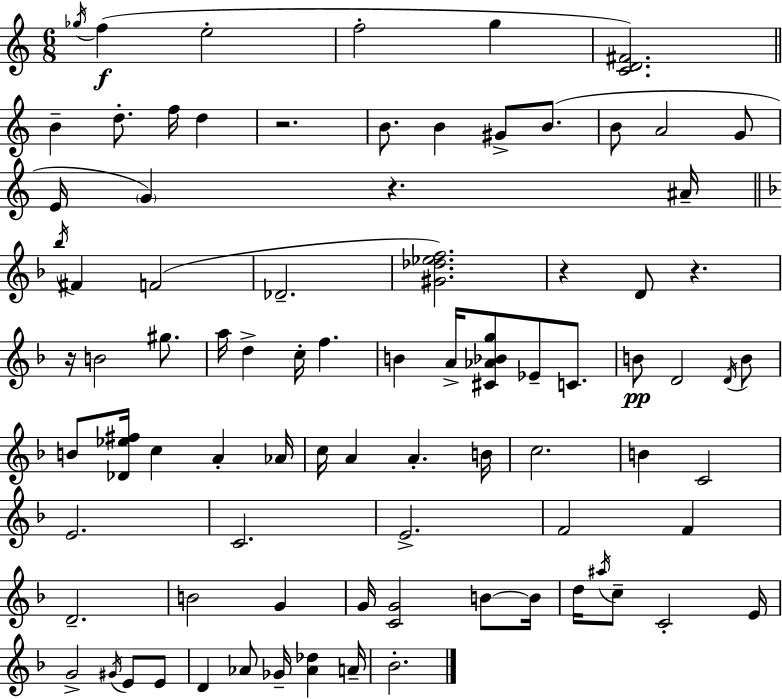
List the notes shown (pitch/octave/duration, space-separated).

{Gb5/s} F5/q E5/h F5/h G5/q [C4,D4,F#4]/h. B4/q D5/e. F5/s D5/q R/h. B4/e. B4/q G#4/e B4/e. B4/e A4/h G4/e E4/s G4/q R/q. A#4/s {Bb5/s} F#4/q F4/h Db4/h. [G#4,Db5,Eb5,F5]/h. R/q D4/e R/q. R/s B4/h G#5/e. A5/s D5/q C5/s F5/q. B4/q A4/s [C#4,Ab4,Bb4,G5]/e Eb4/e C4/e. B4/e D4/h {D4/s} B4/e B4/e [Db4,Eb5,F#5]/s C5/q A4/q Ab4/s C5/s A4/q A4/q. B4/s C5/h. B4/q C4/h E4/h. C4/h. E4/h. F4/h F4/q D4/h. B4/h G4/q G4/s [C4,G4]/h B4/e B4/s D5/s {A#5/s} C5/e C4/h E4/s G4/h {G#4/s} E4/e E4/e D4/q Ab4/e Gb4/s [Ab4,Db5]/q A4/s Bb4/h.